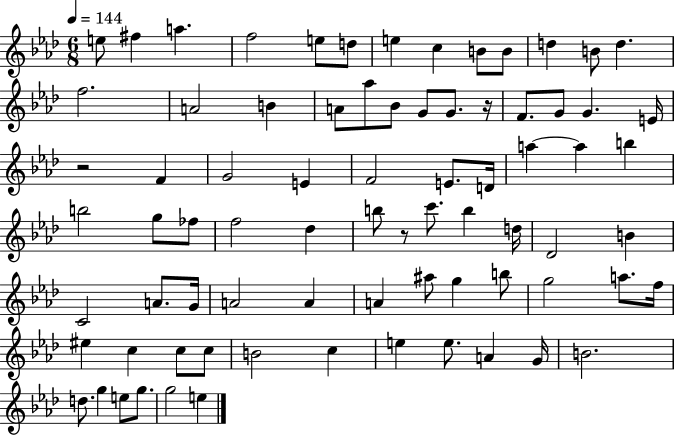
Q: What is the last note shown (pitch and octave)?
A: E5